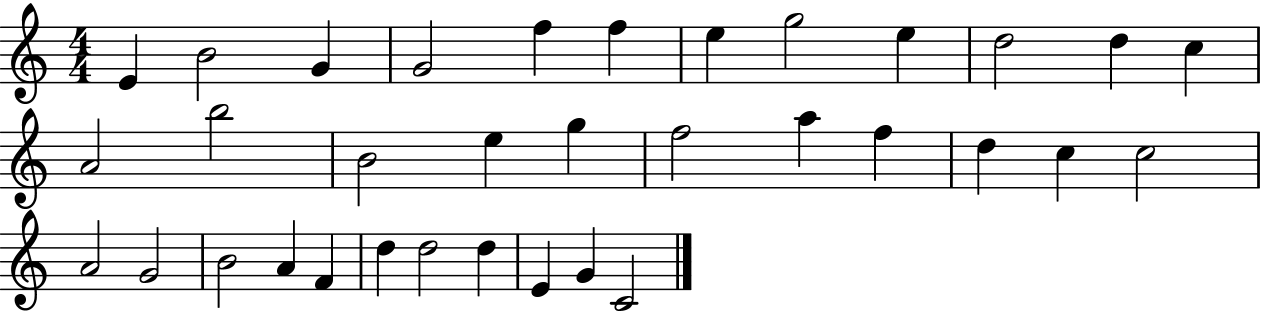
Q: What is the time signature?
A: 4/4